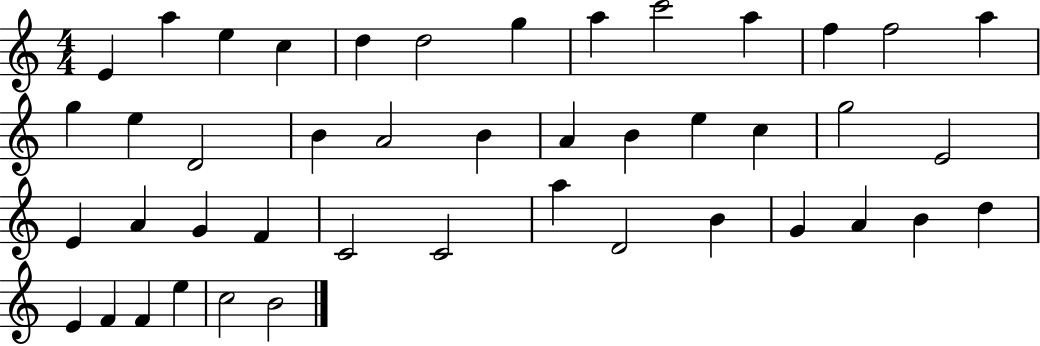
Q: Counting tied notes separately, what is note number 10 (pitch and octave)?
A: A5